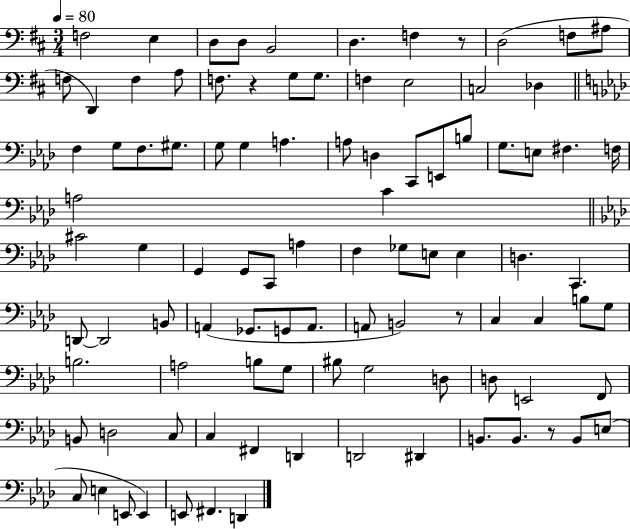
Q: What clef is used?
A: bass